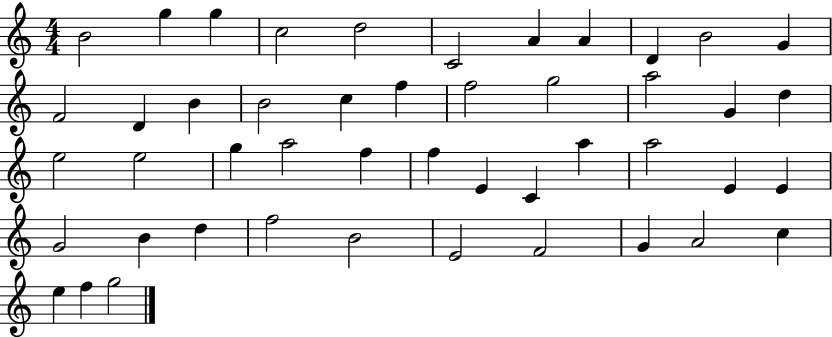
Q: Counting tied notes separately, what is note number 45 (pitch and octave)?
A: E5